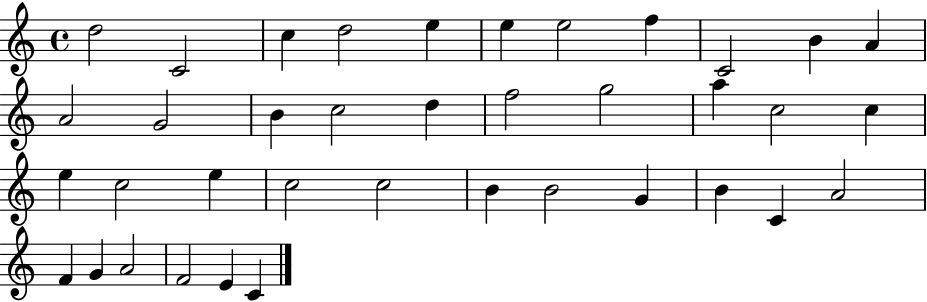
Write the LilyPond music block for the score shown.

{
  \clef treble
  \time 4/4
  \defaultTimeSignature
  \key c \major
  d''2 c'2 | c''4 d''2 e''4 | e''4 e''2 f''4 | c'2 b'4 a'4 | \break a'2 g'2 | b'4 c''2 d''4 | f''2 g''2 | a''4 c''2 c''4 | \break e''4 c''2 e''4 | c''2 c''2 | b'4 b'2 g'4 | b'4 c'4 a'2 | \break f'4 g'4 a'2 | f'2 e'4 c'4 | \bar "|."
}